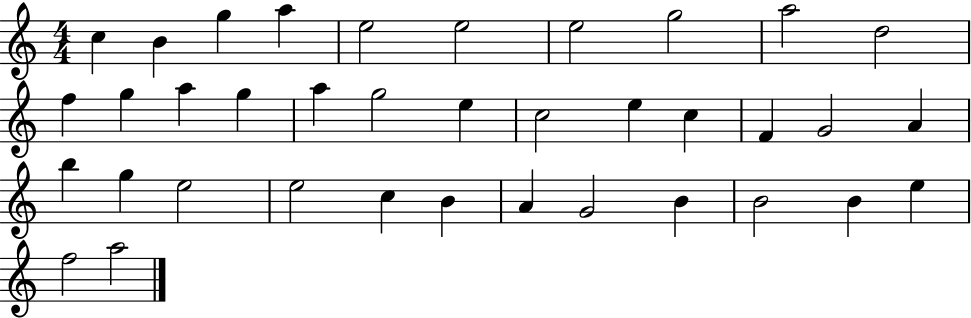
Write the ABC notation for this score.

X:1
T:
M:4/4
L:1/8
K:C
c2 B2 g2 a2 | e4 e4 | e4 g4 | a4 d4 |
f2 g2 a2 g2 | a2 g4 e2 | c4 e2 c2 | F2 G4 A2 |
b2 g2 e4 | e4 c2 B2 | A2 G4 B2 | B4 B2 e2 |
f4 a4 |]